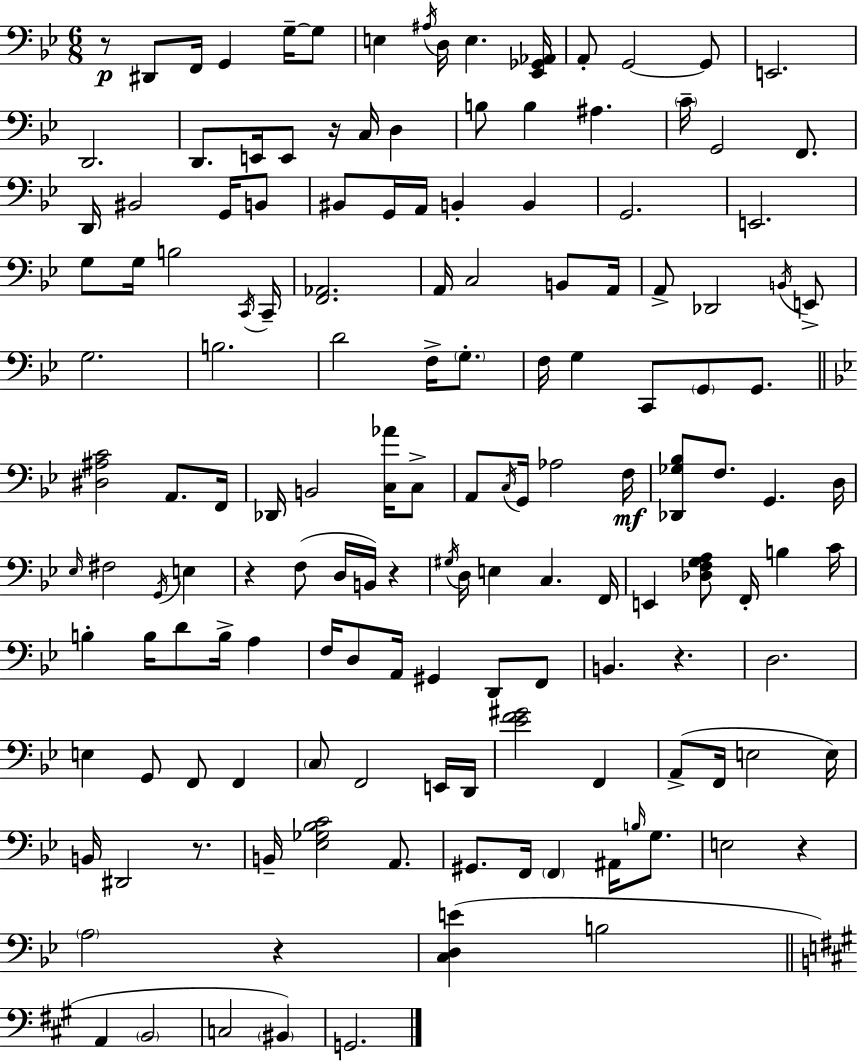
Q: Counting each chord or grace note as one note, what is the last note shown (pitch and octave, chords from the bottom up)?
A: G2